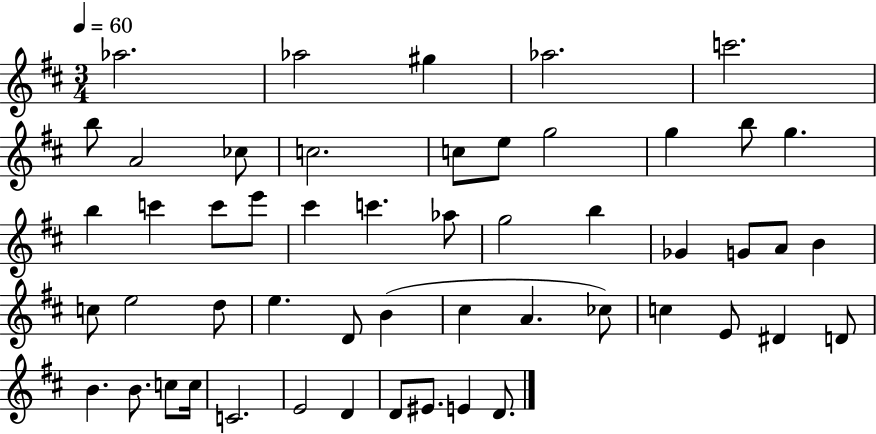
Ab5/h. Ab5/h G#5/q Ab5/h. C6/h. B5/e A4/h Cb5/e C5/h. C5/e E5/e G5/h G5/q B5/e G5/q. B5/q C6/q C6/e E6/e C#6/q C6/q. Ab5/e G5/h B5/q Gb4/q G4/e A4/e B4/q C5/e E5/h D5/e E5/q. D4/e B4/q C#5/q A4/q. Cb5/e C5/q E4/e D#4/q D4/e B4/q. B4/e. C5/e C5/s C4/h. E4/h D4/q D4/e E#4/e. E4/q D4/e.